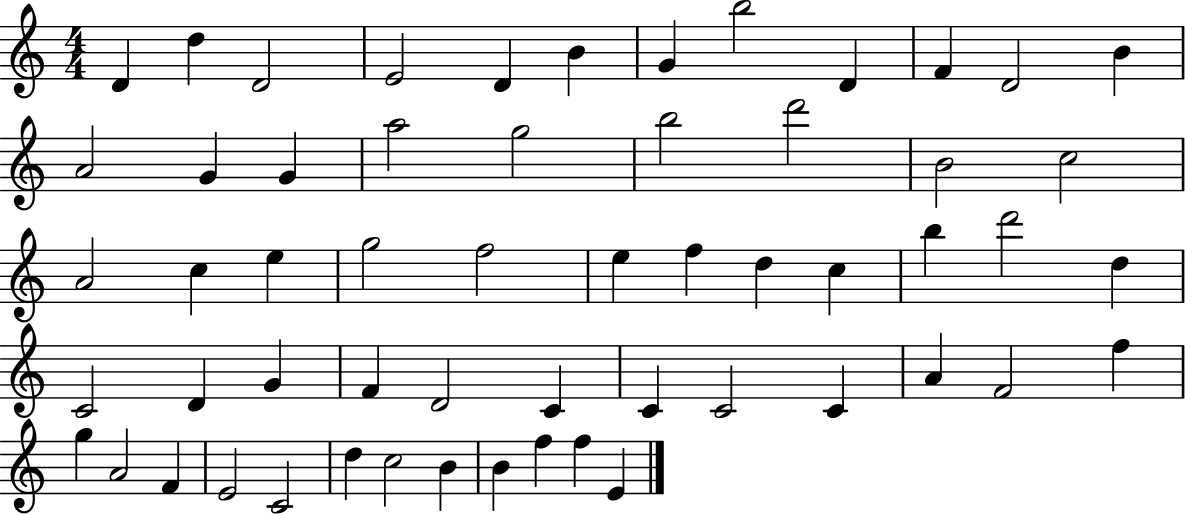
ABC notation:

X:1
T:
M:4/4
L:1/8
K:C
D2 d2 D4 | E4 D2 B2 | G2 b4 D2 | F2 D4 B2 |
A4 G2 G2 | a4 g4 | b4 d'4 | B4 c4 |
A4 c2 e2 | g4 f4 | e2 f2 d2 c2 | b2 d'4 d2 |
C4 D2 G2 | F2 D4 C2 | C2 C4 C2 | A2 F4 f2 |
g2 A4 F2 | E4 C4 | d2 c4 B2 | B2 f2 f2 E2 |]